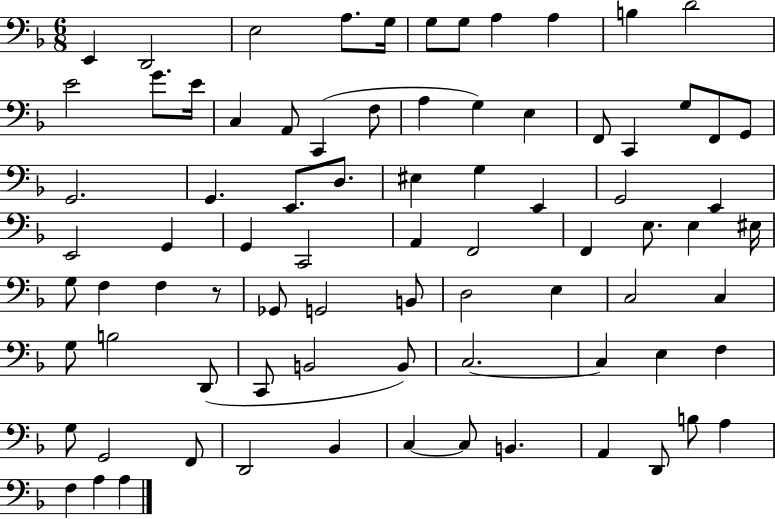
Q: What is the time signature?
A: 6/8